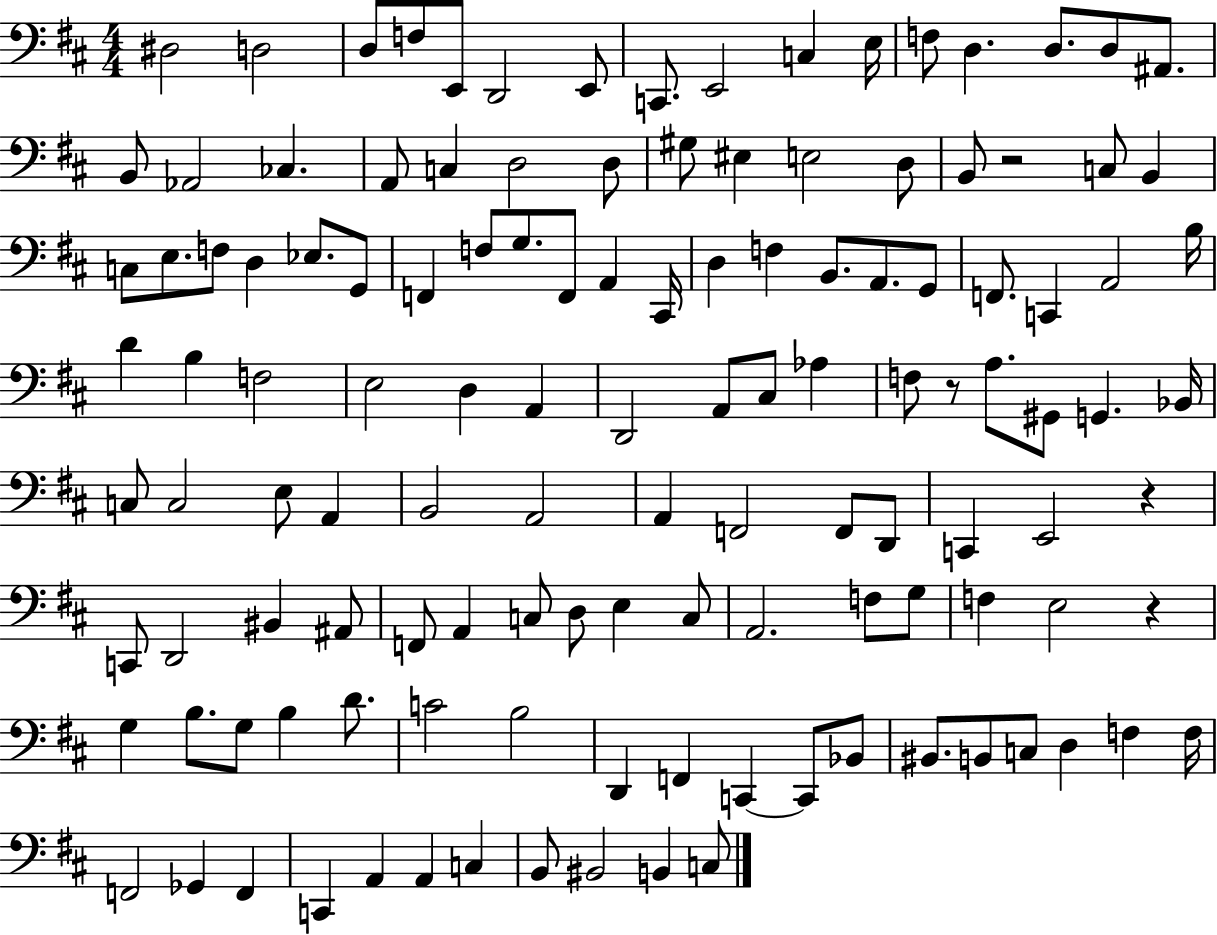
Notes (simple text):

D#3/h D3/h D3/e F3/e E2/e D2/h E2/e C2/e. E2/h C3/q E3/s F3/e D3/q. D3/e. D3/e A#2/e. B2/e Ab2/h Cb3/q. A2/e C3/q D3/h D3/e G#3/e E#3/q E3/h D3/e B2/e R/h C3/e B2/q C3/e E3/e. F3/e D3/q Eb3/e. G2/e F2/q F3/e G3/e. F2/e A2/q C#2/s D3/q F3/q B2/e. A2/e. G2/e F2/e. C2/q A2/h B3/s D4/q B3/q F3/h E3/h D3/q A2/q D2/h A2/e C#3/e Ab3/q F3/e R/e A3/e. G#2/e G2/q. Bb2/s C3/e C3/h E3/e A2/q B2/h A2/h A2/q F2/h F2/e D2/e C2/q E2/h R/q C2/e D2/h B#2/q A#2/e F2/e A2/q C3/e D3/e E3/q C3/e A2/h. F3/e G3/e F3/q E3/h R/q G3/q B3/e. G3/e B3/q D4/e. C4/h B3/h D2/q F2/q C2/q C2/e Bb2/e B#2/e. B2/e C3/e D3/q F3/q F3/s F2/h Gb2/q F2/q C2/q A2/q A2/q C3/q B2/e B#2/h B2/q C3/e